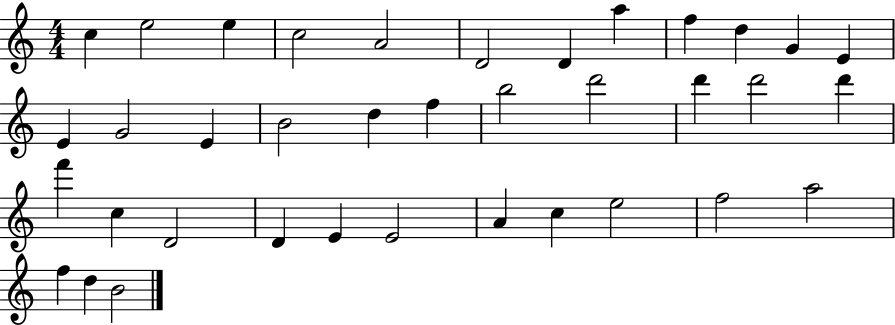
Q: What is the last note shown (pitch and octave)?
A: B4